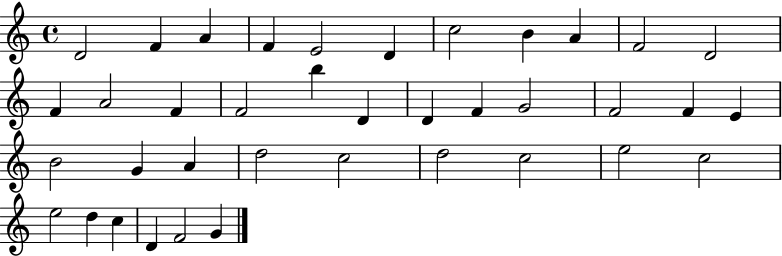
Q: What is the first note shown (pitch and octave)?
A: D4